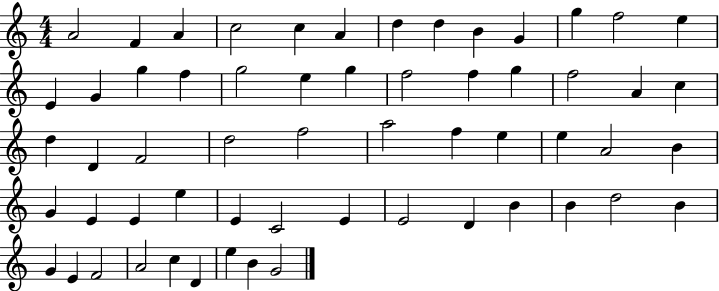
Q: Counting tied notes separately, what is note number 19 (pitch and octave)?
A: E5